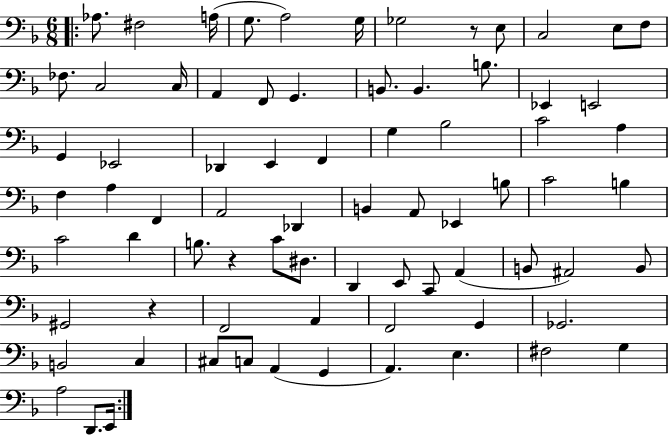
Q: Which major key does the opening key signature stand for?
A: F major